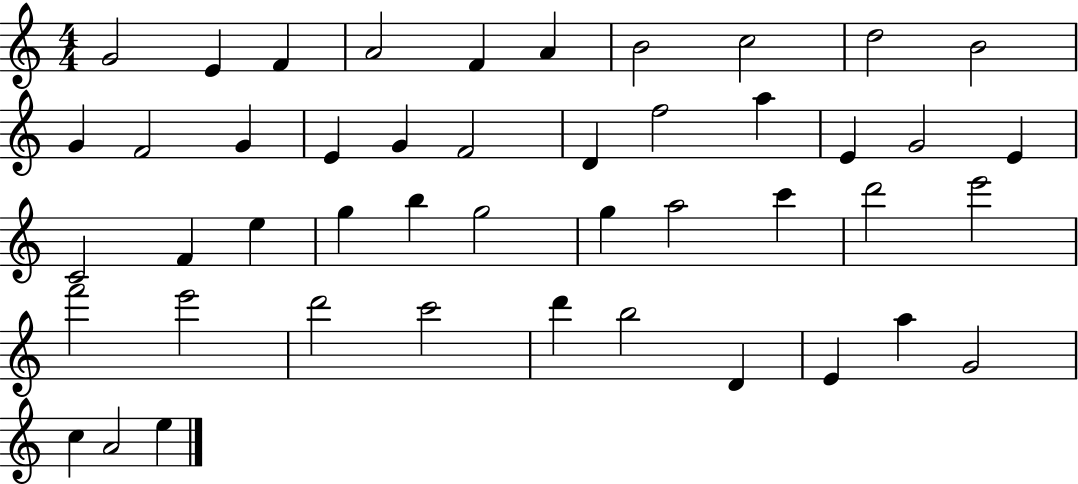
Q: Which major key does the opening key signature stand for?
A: C major